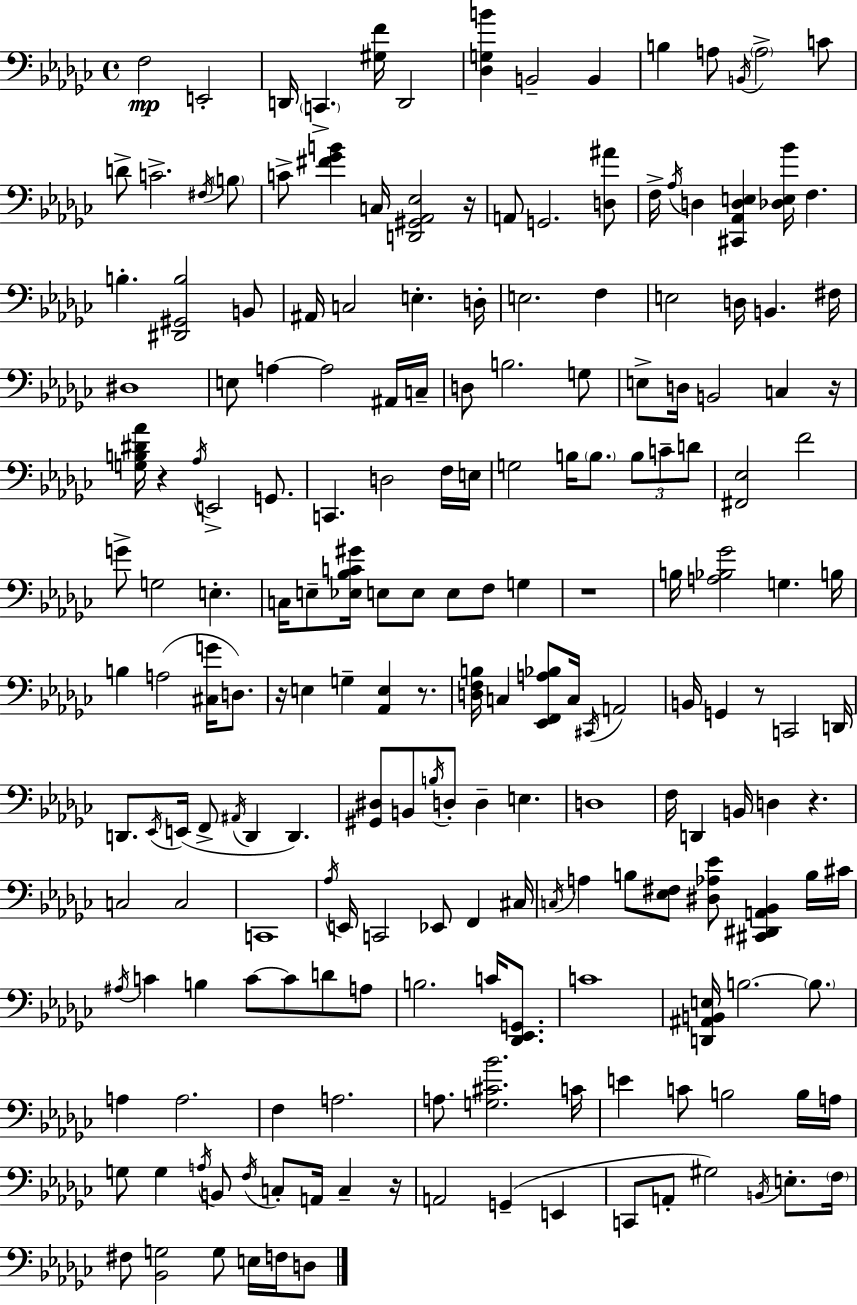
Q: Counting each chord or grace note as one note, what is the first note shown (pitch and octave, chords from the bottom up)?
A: F3